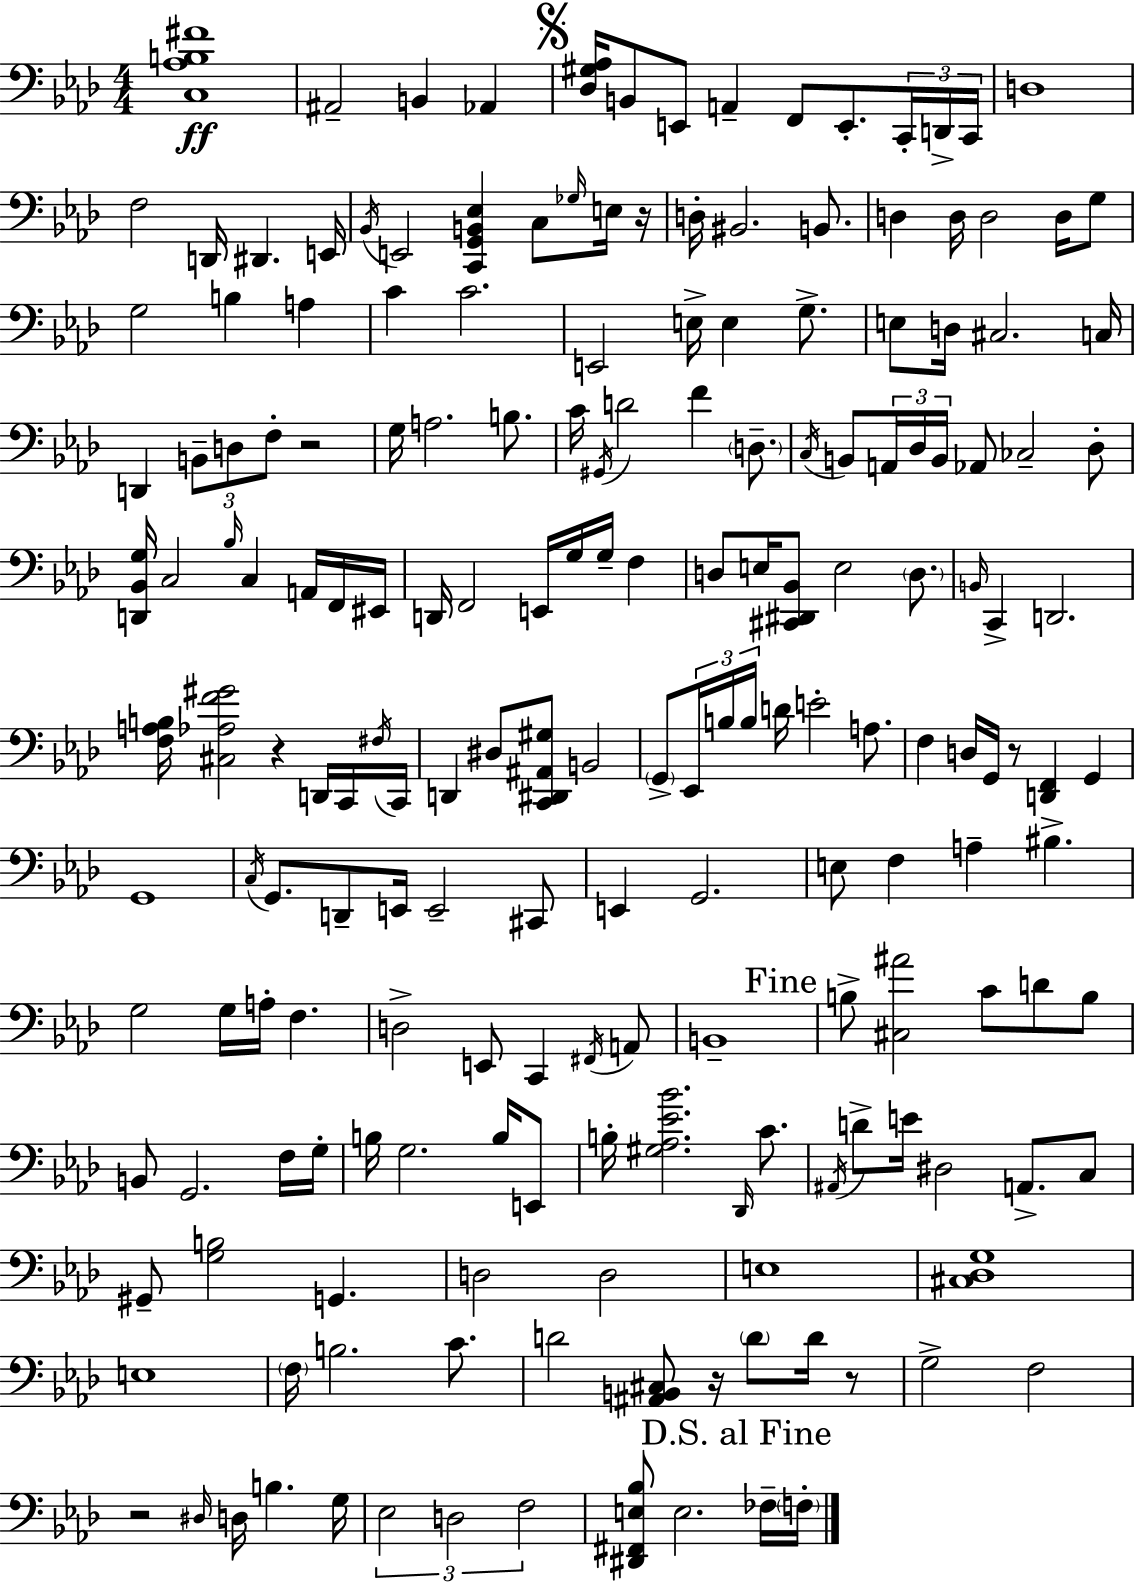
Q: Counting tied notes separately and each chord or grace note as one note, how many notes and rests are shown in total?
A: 189